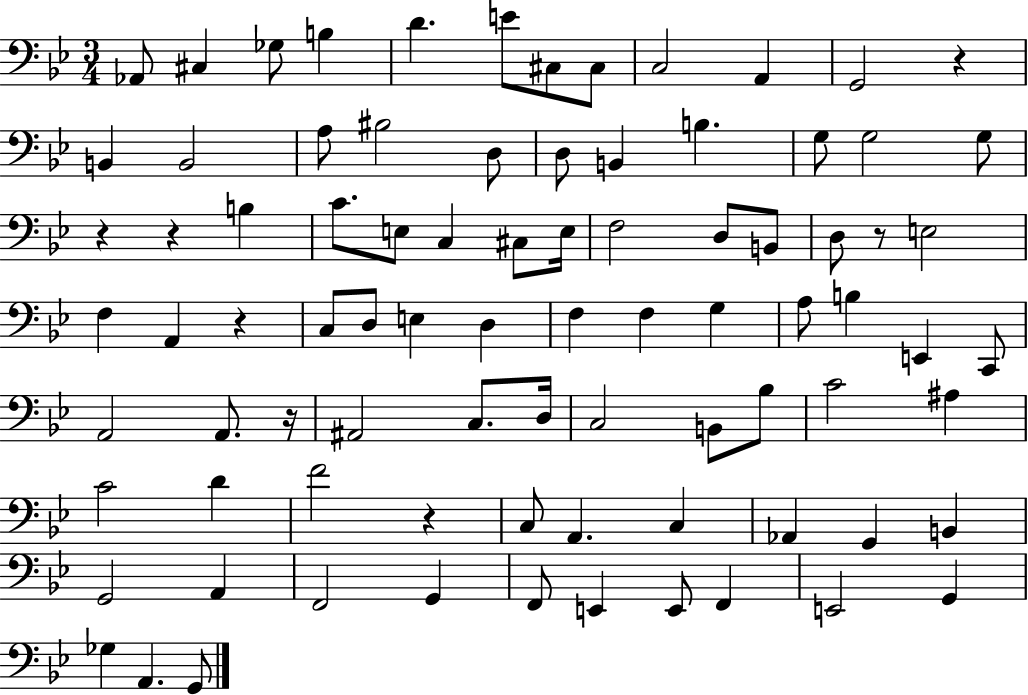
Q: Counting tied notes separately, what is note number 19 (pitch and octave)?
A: B3